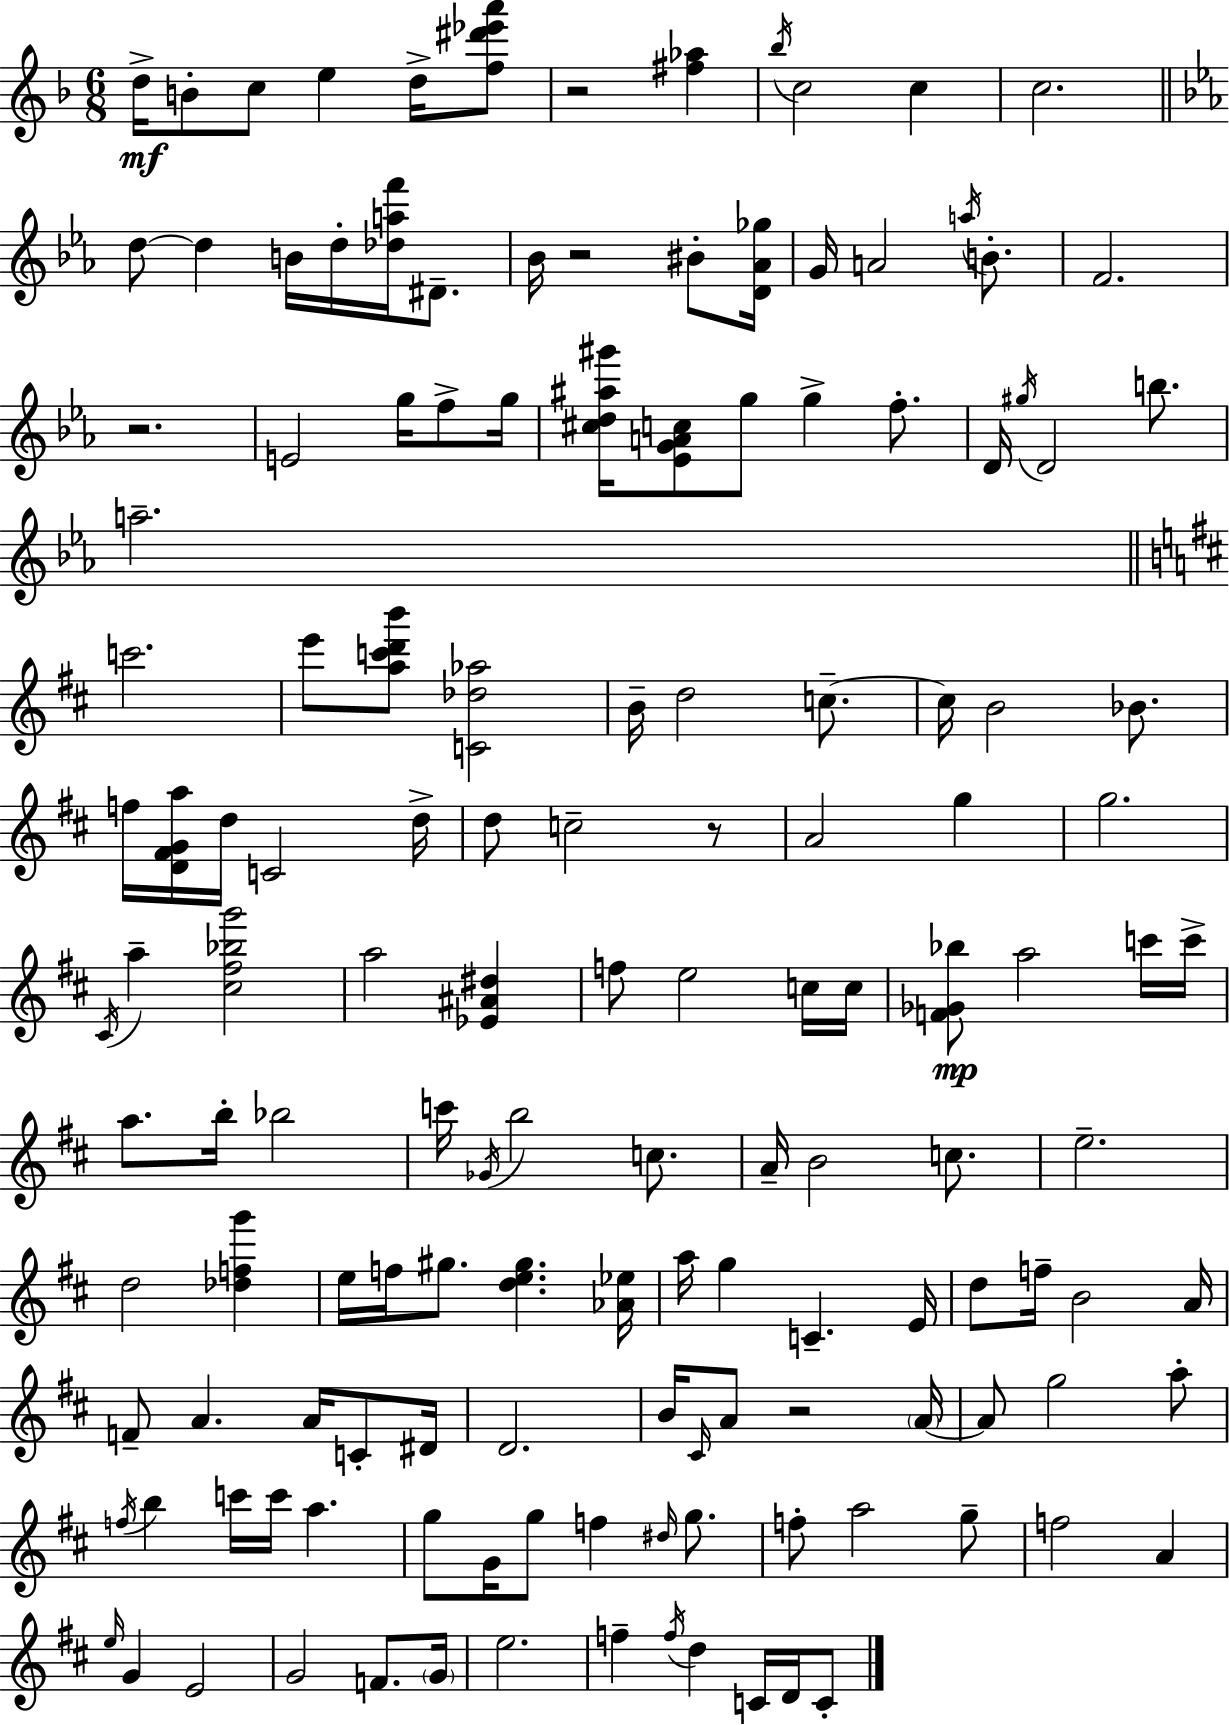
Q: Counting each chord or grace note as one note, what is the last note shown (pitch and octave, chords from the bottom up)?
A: C4